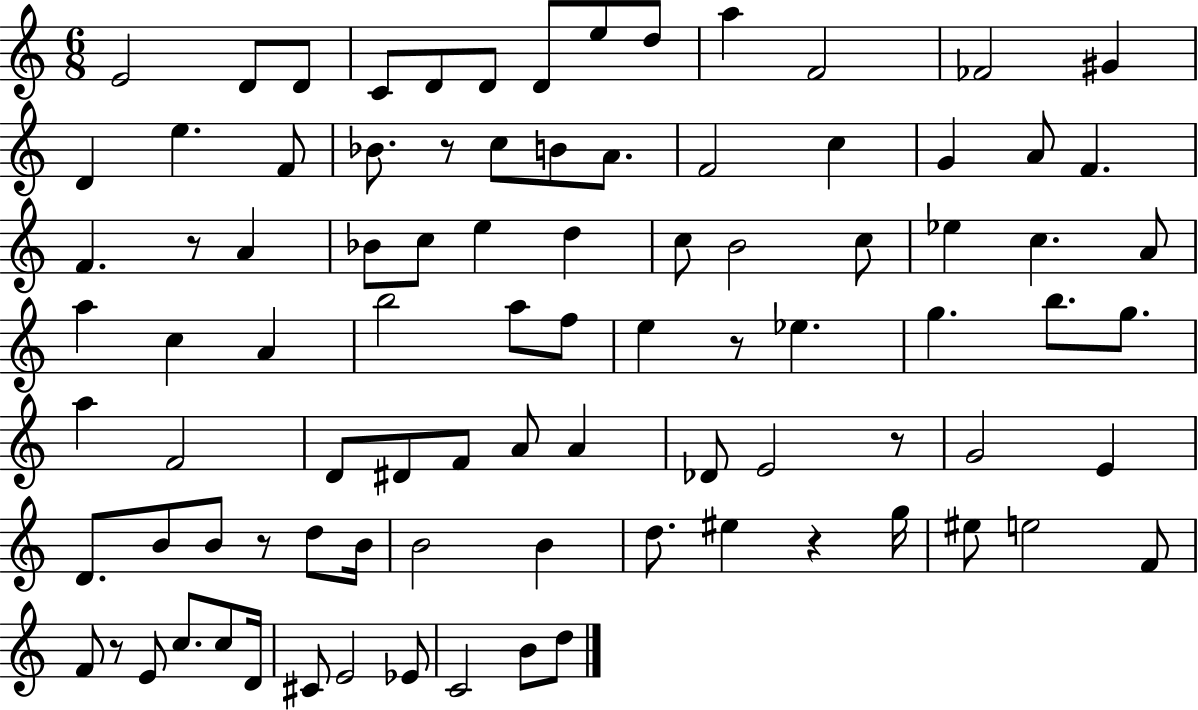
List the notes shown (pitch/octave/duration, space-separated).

E4/h D4/e D4/e C4/e D4/e D4/e D4/e E5/e D5/e A5/q F4/h Fb4/h G#4/q D4/q E5/q. F4/e Bb4/e. R/e C5/e B4/e A4/e. F4/h C5/q G4/q A4/e F4/q. F4/q. R/e A4/q Bb4/e C5/e E5/q D5/q C5/e B4/h C5/e Eb5/q C5/q. A4/e A5/q C5/q A4/q B5/h A5/e F5/e E5/q R/e Eb5/q. G5/q. B5/e. G5/e. A5/q F4/h D4/e D#4/e F4/e A4/e A4/q Db4/e E4/h R/e G4/h E4/q D4/e. B4/e B4/e R/e D5/e B4/s B4/h B4/q D5/e. E#5/q R/q G5/s E#5/e E5/h F4/e F4/e R/e E4/e C5/e. C5/e D4/s C#4/e E4/h Eb4/e C4/h B4/e D5/e